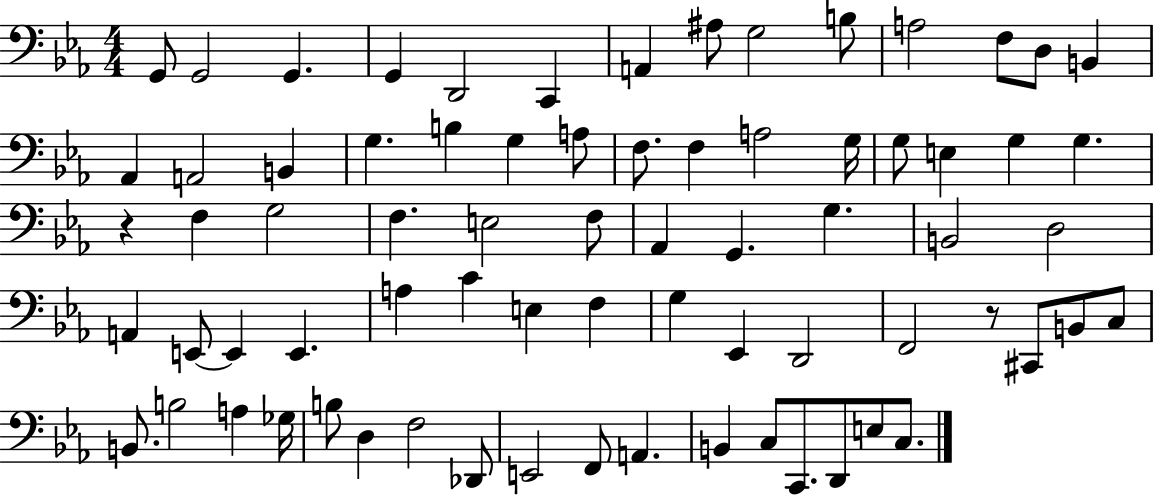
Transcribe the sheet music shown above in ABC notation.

X:1
T:
M:4/4
L:1/8
K:Eb clef=bass
G,, G,,4 G,,3 | G,,2 D,,4 C,,2 | =A,,2 ^A, G,4 =B, | =A,4 F, D, =B,,2 |
A,,2 =A,,4 =B,,2 | G,3 =B,2 G,2 =A, | F,3/2 F,2 =A,4 G,/2 | G, =E,2 G,2 G,3 |
z2 F,2 G,4 | F,3 =E,4 F, | A,,2 G,,3 G,3 | =B,,4 D,4 |
=A,,2 =E,,- =E,,2 =E,,3 | =A,2 C2 =E,2 F,2 | G,2 E,,2 D,,4 | F,,4 z ^C,, =B,, =C, |
=B,,3/2 =B,4 =A,2 _G,/2 | =B, D,2 F,4 _D,, | =E,,4 F,, =A,,3 | =B,,2 C, C,,3/2 D,, =E, C,3/2 |]